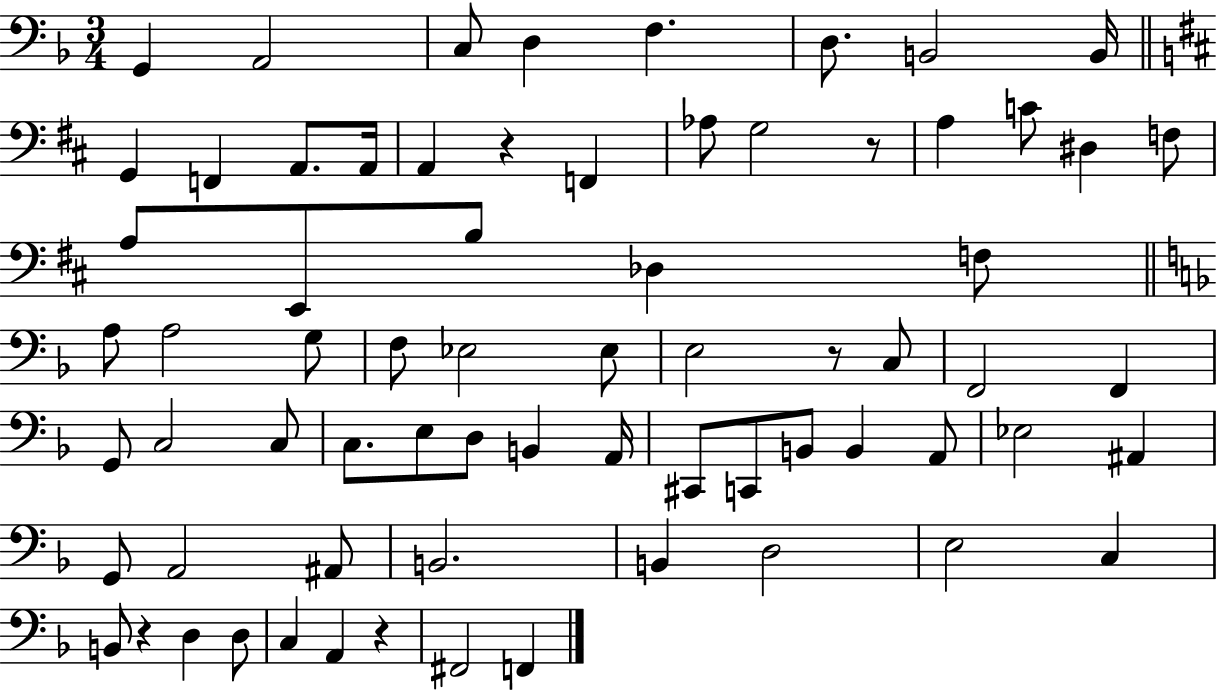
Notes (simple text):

G2/q A2/h C3/e D3/q F3/q. D3/e. B2/h B2/s G2/q F2/q A2/e. A2/s A2/q R/q F2/q Ab3/e G3/h R/e A3/q C4/e D#3/q F3/e A3/e E2/e B3/e Db3/q F3/e A3/e A3/h G3/e F3/e Eb3/h Eb3/e E3/h R/e C3/e F2/h F2/q G2/e C3/h C3/e C3/e. E3/e D3/e B2/q A2/s C#2/e C2/e B2/e B2/q A2/e Eb3/h A#2/q G2/e A2/h A#2/e B2/h. B2/q D3/h E3/h C3/q B2/e R/q D3/q D3/e C3/q A2/q R/q F#2/h F2/q